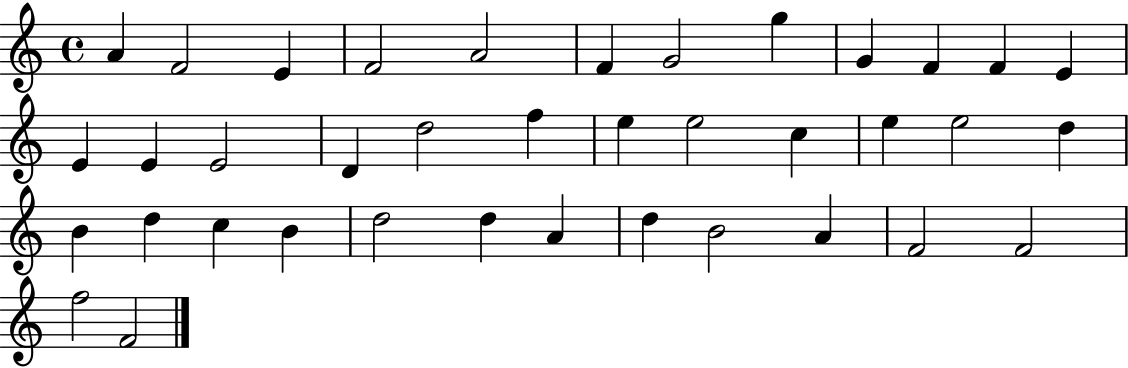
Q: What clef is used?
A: treble